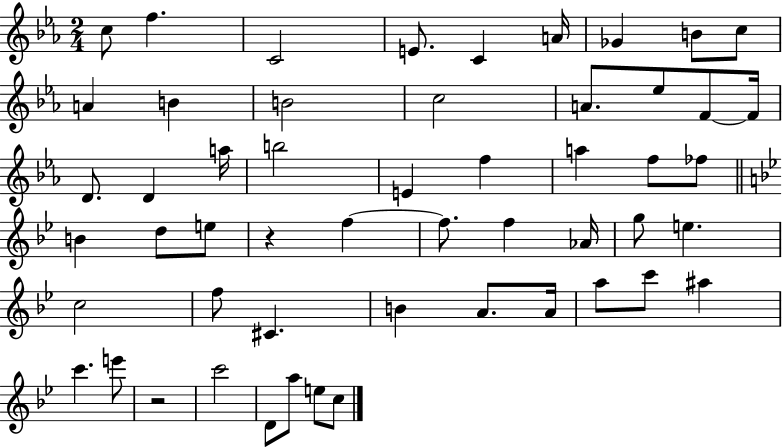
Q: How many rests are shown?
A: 2